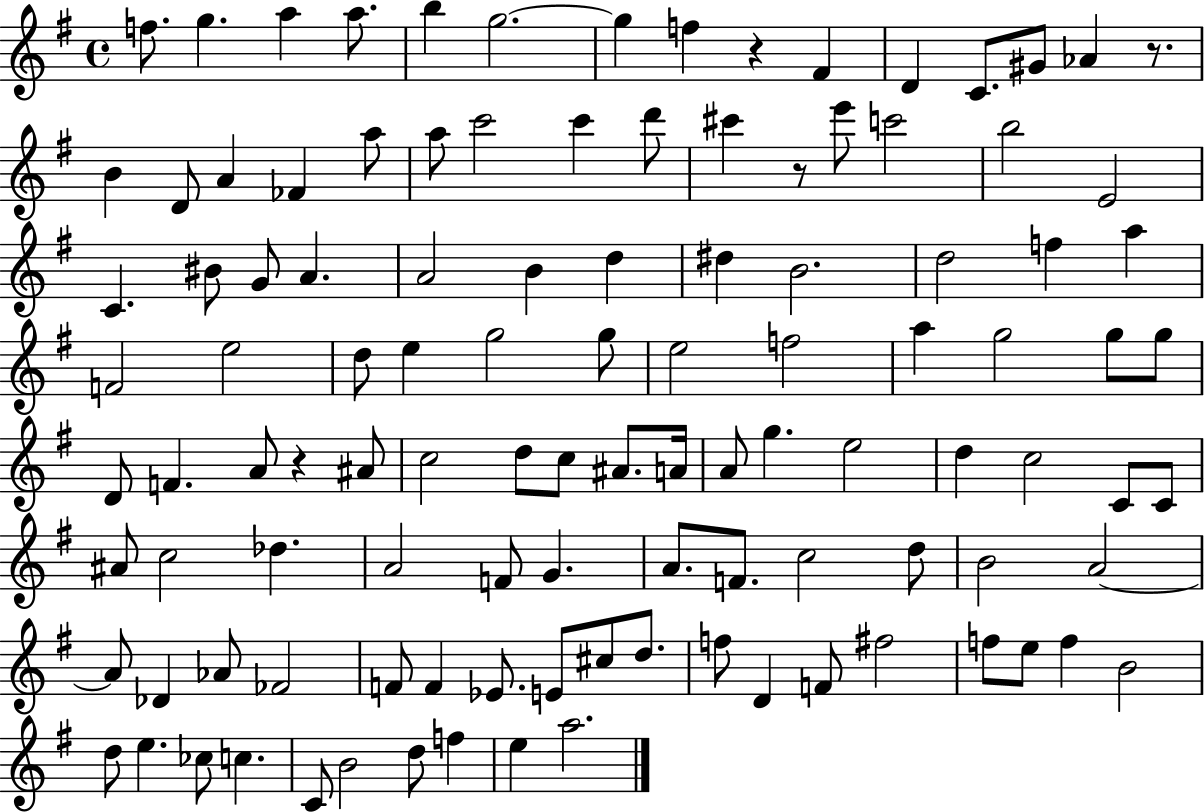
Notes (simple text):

F5/e. G5/q. A5/q A5/e. B5/q G5/h. G5/q F5/q R/q F#4/q D4/q C4/e. G#4/e Ab4/q R/e. B4/q D4/e A4/q Fb4/q A5/e A5/e C6/h C6/q D6/e C#6/q R/e E6/e C6/h B5/h E4/h C4/q. B#4/e G4/e A4/q. A4/h B4/q D5/q D#5/q B4/h. D5/h F5/q A5/q F4/h E5/h D5/e E5/q G5/h G5/e E5/h F5/h A5/q G5/h G5/e G5/e D4/e F4/q. A4/e R/q A#4/e C5/h D5/e C5/e A#4/e. A4/s A4/e G5/q. E5/h D5/q C5/h C4/e C4/e A#4/e C5/h Db5/q. A4/h F4/e G4/q. A4/e. F4/e. C5/h D5/e B4/h A4/h A4/e Db4/q Ab4/e Fb4/h F4/e F4/q Eb4/e. E4/e C#5/e D5/e. F5/e D4/q F4/e F#5/h F5/e E5/e F5/q B4/h D5/e E5/q. Cb5/e C5/q. C4/e B4/h D5/e F5/q E5/q A5/h.